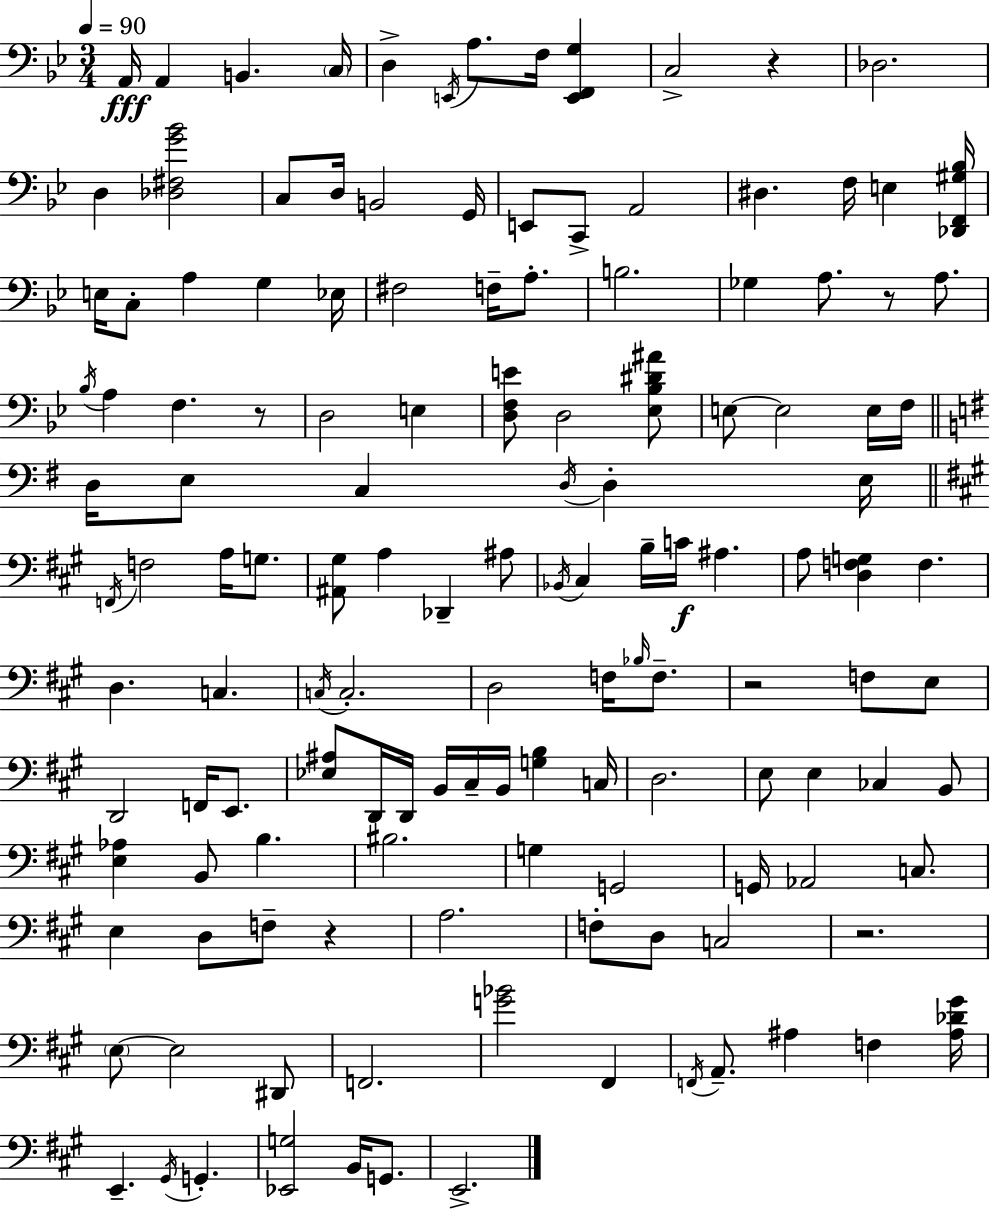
A2/s A2/q B2/q. C3/s D3/q {E2/s} A3/e. F3/s [E2,F2,G3]/q C3/h R/q Db3/h. D3/q [Db3,F#3,G4,Bb4]/h C3/e D3/s B2/h G2/s E2/e C2/e A2/h D#3/q. F3/s E3/q [Db2,F2,G#3,Bb3]/s E3/s C3/e A3/q G3/q Eb3/s F#3/h F3/s A3/e. B3/h. Gb3/q A3/e. R/e A3/e. {Bb3/s} A3/q F3/q. R/e D3/h E3/q [D3,F3,E4]/e D3/h [Eb3,Bb3,D#4,A#4]/e E3/e E3/h E3/s F3/s D3/s E3/e C3/q {D3/s} D3/q E3/s {F2/s} F3/h A3/s G3/e. [A#2,G#3]/e A3/q Db2/q A#3/e {Bb2/s} C#3/q B3/s C4/s A#3/q. A3/e [D3,F3,G3]/q F3/q. D3/q. C3/q. {C3/s} C3/h. D3/h F3/s {Bb3/s} F3/e. R/h F3/e E3/e D2/h F2/s E2/e. [Eb3,A#3]/e D2/s D2/s B2/s C#3/s B2/s [G3,B3]/q C3/s D3/h. E3/e E3/q Cb3/q B2/e [E3,Ab3]/q B2/e B3/q. B#3/h. G3/q G2/h G2/s Ab2/h C3/e. E3/q D3/e F3/e R/q A3/h. F3/e D3/e C3/h R/h. E3/e E3/h D#2/e F2/h. [G4,Bb4]/h F#2/q {F2/s} A2/e. A#3/q F3/q [A#3,Db4,G#4]/s E2/q. {G#2/s} G2/q. [Eb2,G3]/h B2/s G2/e. E2/h.